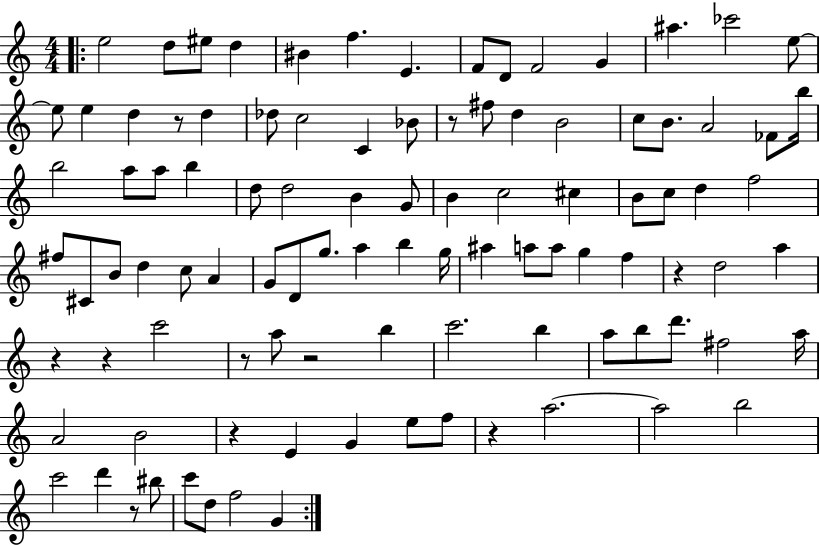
{
  \clef treble
  \numericTimeSignature
  \time 4/4
  \key c \major
  \repeat volta 2 { \bar ".|:" e''2 d''8 eis''8 d''4 | bis'4 f''4. e'4. | f'8 d'8 f'2 g'4 | ais''4. ces'''2 e''8~ | \break e''8 e''4 d''4 r8 d''4 | des''8 c''2 c'4 bes'8 | r8 fis''8 d''4 b'2 | c''8 b'8. a'2 fes'8 b''16 | \break b''2 a''8 a''8 b''4 | d''8 d''2 b'4 g'8 | b'4 c''2 cis''4 | b'8 c''8 d''4 f''2 | \break fis''8 cis'8 b'8 d''4 c''8 a'4 | g'8 d'8 g''8. a''4 b''4 g''16 | ais''4 a''8 a''8 g''4 f''4 | r4 d''2 a''4 | \break r4 r4 c'''2 | r8 a''8 r2 b''4 | c'''2. b''4 | a''8 b''8 d'''8. fis''2 a''16 | \break a'2 b'2 | r4 e'4 g'4 e''8 f''8 | r4 a''2.~ | a''2 b''2 | \break c'''2 d'''4 r8 bis''8 | c'''8 d''8 f''2 g'4 | }
}